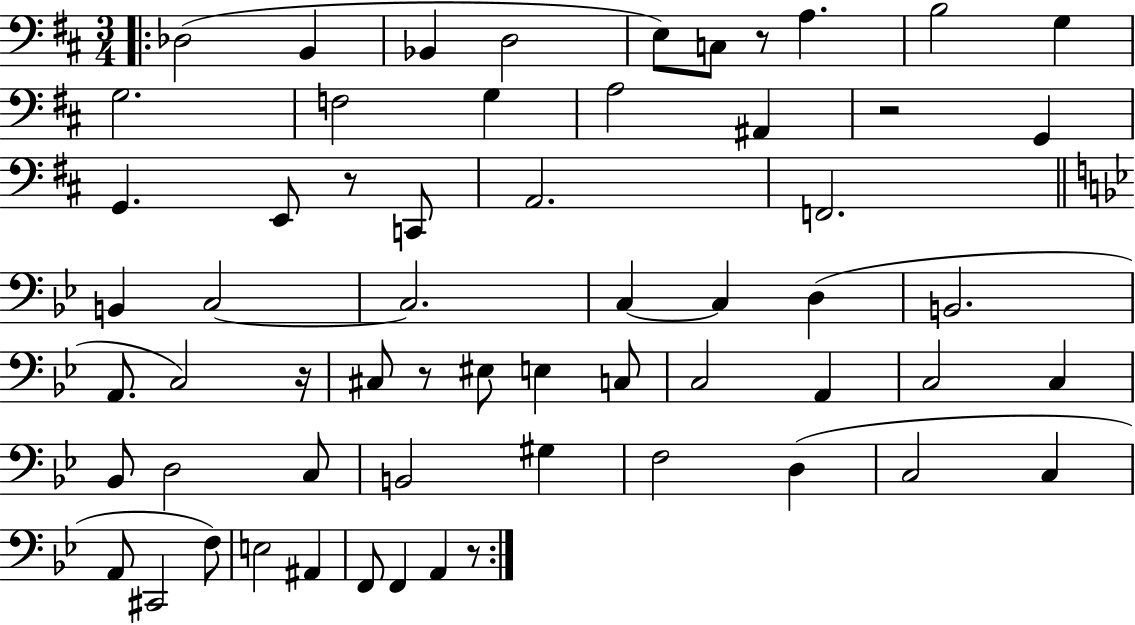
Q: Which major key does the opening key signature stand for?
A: D major